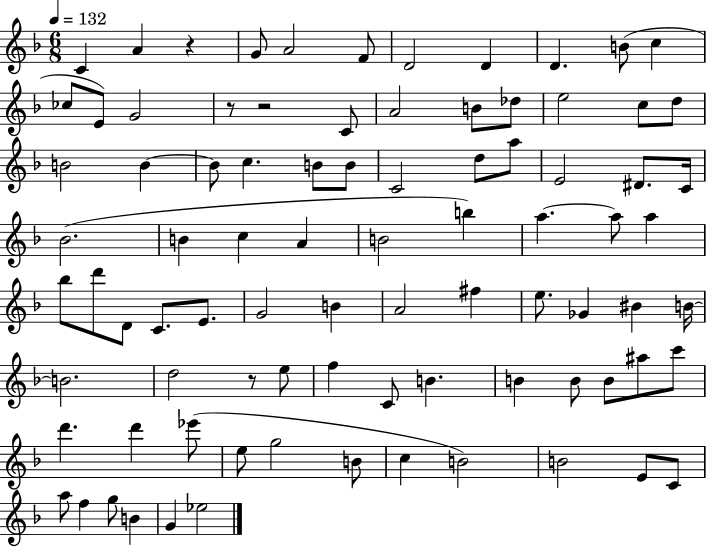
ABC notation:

X:1
T:
M:6/8
L:1/8
Q:1/4=132
K:F
C2 A2 z2 | G A4 F | D4 D2 | D3 (=B c2 |
_c E) G4 | z z4 C | A4 =B _d | e4 c d |
=B4 =B2- | =B c3 =B =B | C4 d a | E4 ^D3/2 C/2 |
(B6 | =B2 c2 A2 | =B4 =b2) | a3- a a2 |
b d' D C3/2 E3/2 | G4 =B2 | A4 ^f2 | e3/2 _G2 ^B2 =B/2- |
=B6 | d4 z e | f2 C =B3 | =B2 =B =B ^a c' |
d'3 d'2 (_e' | e g4 =B | c2 =B4) | =B4 E C |
a f2 g =B2 | G2 _e4 |]